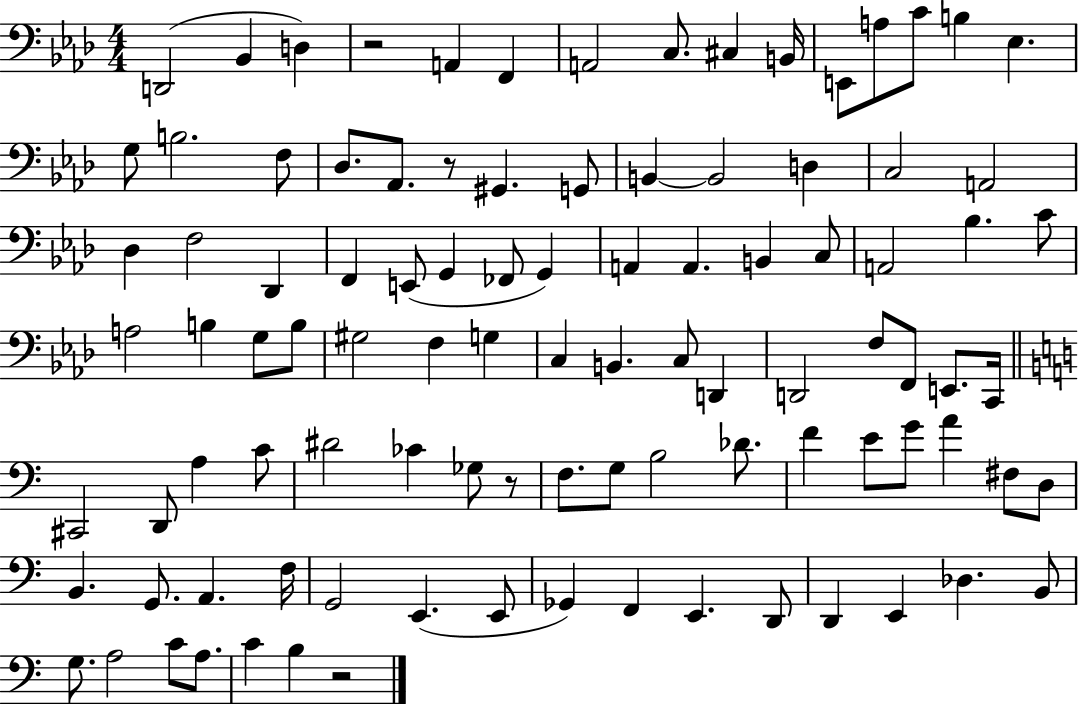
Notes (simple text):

D2/h Bb2/q D3/q R/h A2/q F2/q A2/h C3/e. C#3/q B2/s E2/e A3/e C4/e B3/q Eb3/q. G3/e B3/h. F3/e Db3/e. Ab2/e. R/e G#2/q. G2/e B2/q B2/h D3/q C3/h A2/h Db3/q F3/h Db2/q F2/q E2/e G2/q Fb2/e G2/q A2/q A2/q. B2/q C3/e A2/h Bb3/q. C4/e A3/h B3/q G3/e B3/e G#3/h F3/q G3/q C3/q B2/q. C3/e D2/q D2/h F3/e F2/e E2/e. C2/s C#2/h D2/e A3/q C4/e D#4/h Cb4/q Gb3/e R/e F3/e. G3/e B3/h Db4/e. F4/q E4/e G4/e A4/q F#3/e D3/e B2/q. G2/e. A2/q. F3/s G2/h E2/q. E2/e Gb2/q F2/q E2/q. D2/e D2/q E2/q Db3/q. B2/e G3/e. A3/h C4/e A3/e. C4/q B3/q R/h